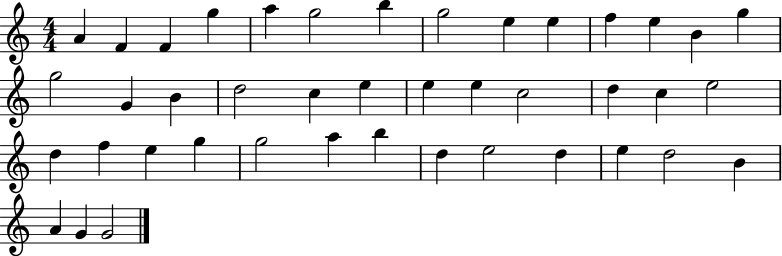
{
  \clef treble
  \numericTimeSignature
  \time 4/4
  \key c \major
  a'4 f'4 f'4 g''4 | a''4 g''2 b''4 | g''2 e''4 e''4 | f''4 e''4 b'4 g''4 | \break g''2 g'4 b'4 | d''2 c''4 e''4 | e''4 e''4 c''2 | d''4 c''4 e''2 | \break d''4 f''4 e''4 g''4 | g''2 a''4 b''4 | d''4 e''2 d''4 | e''4 d''2 b'4 | \break a'4 g'4 g'2 | \bar "|."
}